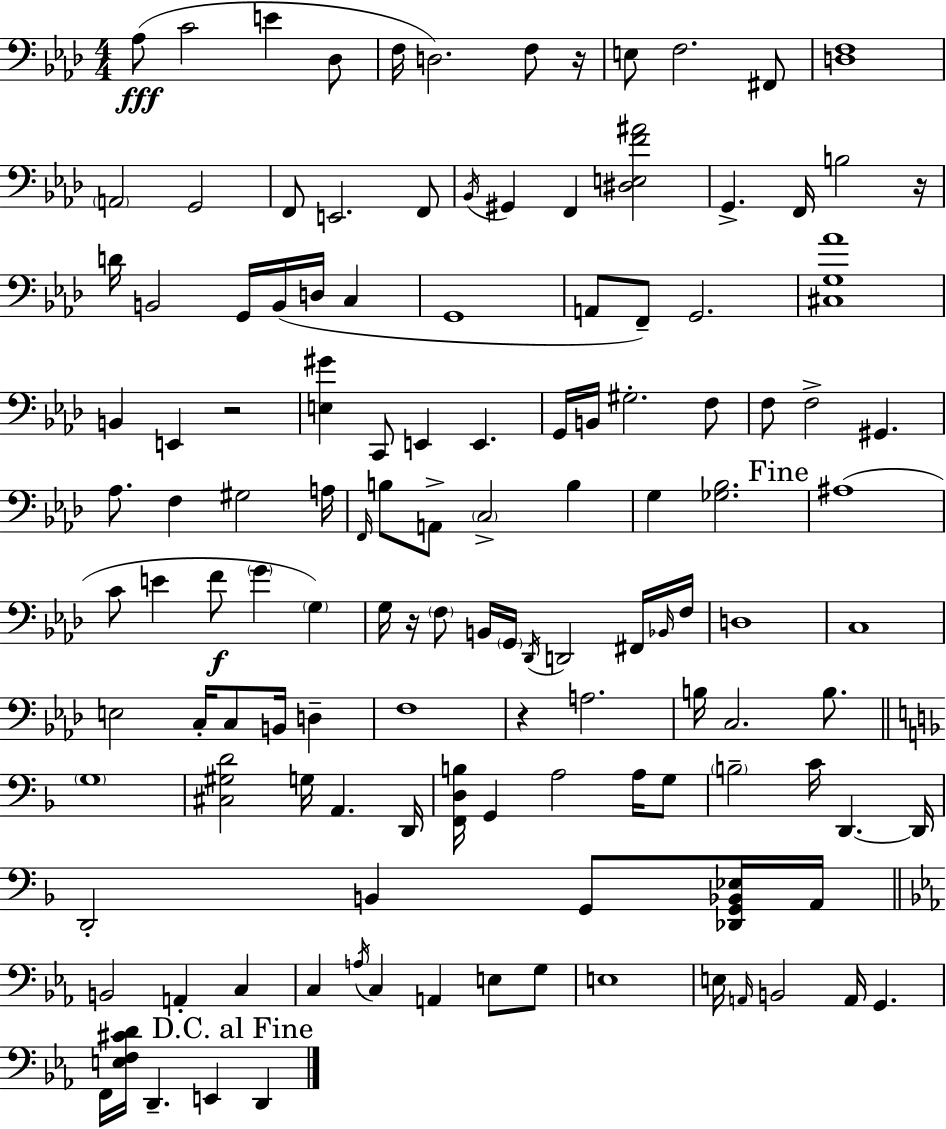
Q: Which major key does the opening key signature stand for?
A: Ab major